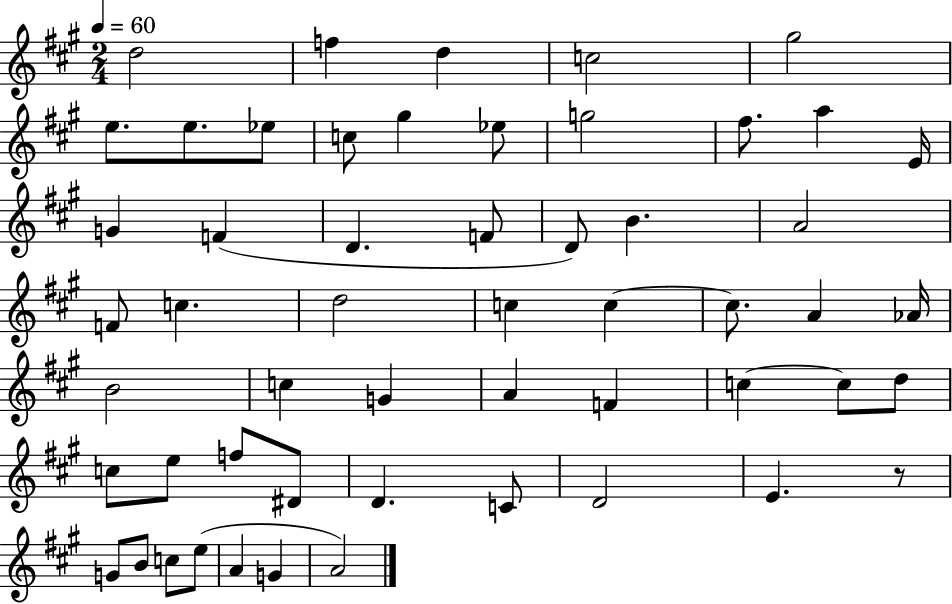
{
  \clef treble
  \numericTimeSignature
  \time 2/4
  \key a \major
  \tempo 4 = 60
  d''2 | f''4 d''4 | c''2 | gis''2 | \break e''8. e''8. ees''8 | c''8 gis''4 ees''8 | g''2 | fis''8. a''4 e'16 | \break g'4 f'4( | d'4. f'8 | d'8) b'4. | a'2 | \break f'8 c''4. | d''2 | c''4 c''4~ | c''8. a'4 aes'16 | \break b'2 | c''4 g'4 | a'4 f'4 | c''4~ c''8 d''8 | \break c''8 e''8 f''8 dis'8 | d'4. c'8 | d'2 | e'4. r8 | \break g'8 b'8 c''8 e''8( | a'4 g'4 | a'2) | \bar "|."
}